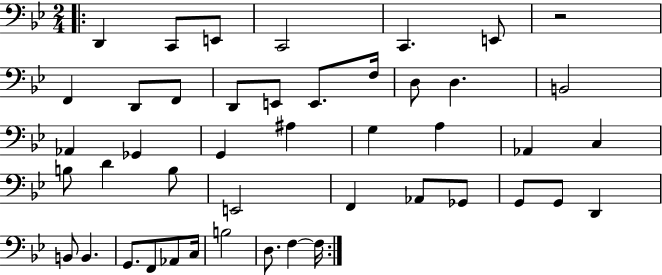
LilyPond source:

{
  \clef bass
  \numericTimeSignature
  \time 2/4
  \key bes \major
  \repeat volta 2 { \bar ".|:" d,4 c,8 e,8 | c,2 | c,4. e,8 | r2 | \break f,4 d,8 f,8 | d,8 e,8 e,8. f16 | d8 d4. | b,2 | \break aes,4 ges,4 | g,4 ais4 | g4 a4 | aes,4 c4 | \break b8 d'4 b8 | e,2 | f,4 aes,8 ges,8 | g,8 g,8 d,4 | \break b,8 b,4. | g,8. f,8 aes,8 c16 | b2 | d8. f4~ f16 | \break }
}